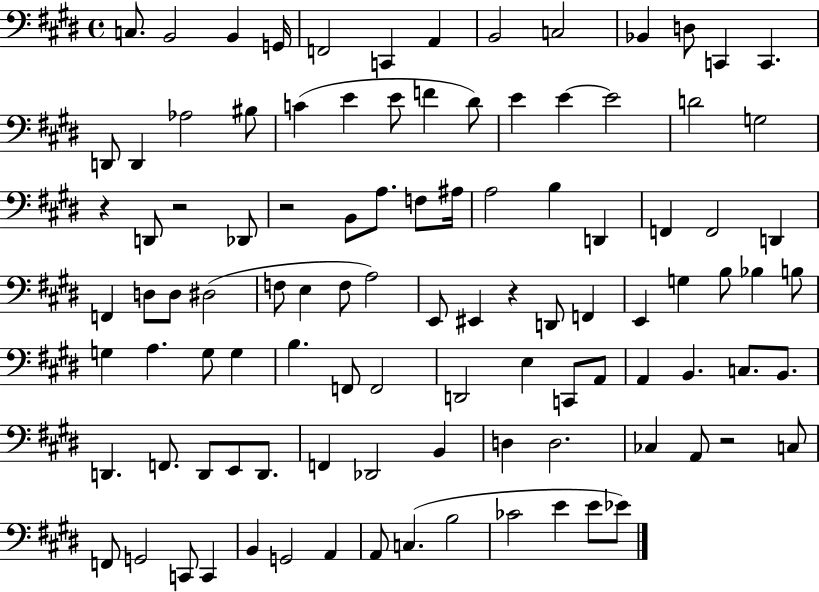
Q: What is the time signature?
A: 4/4